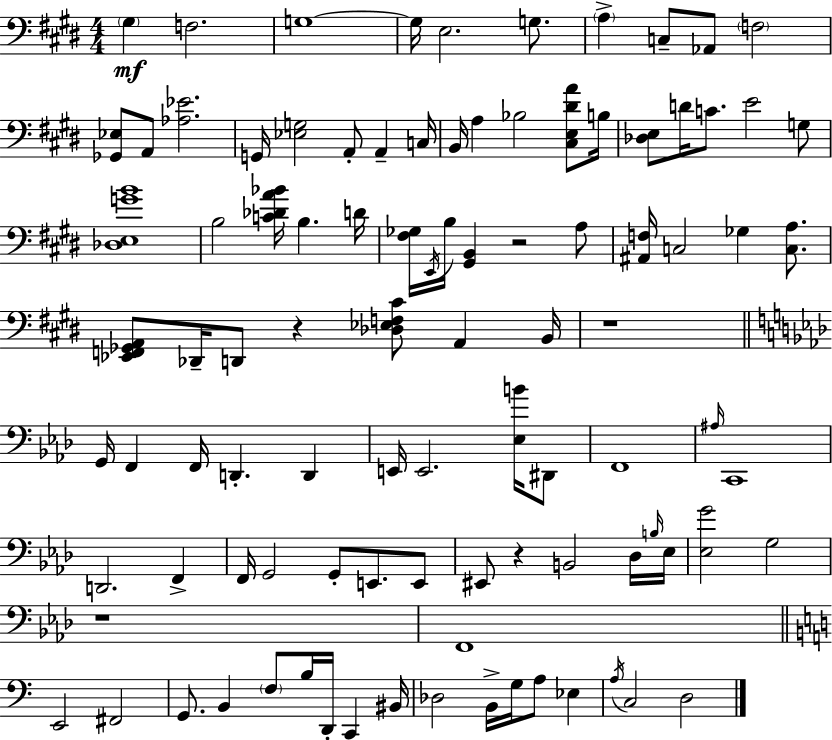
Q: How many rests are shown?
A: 5